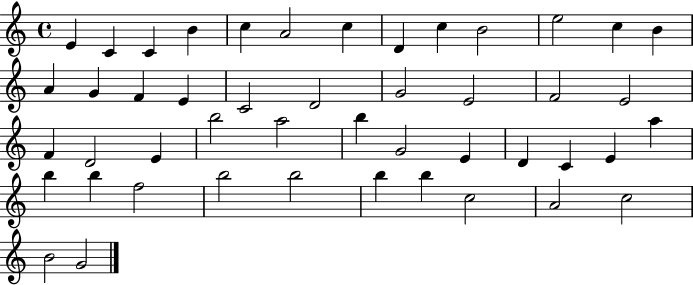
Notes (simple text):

E4/q C4/q C4/q B4/q C5/q A4/h C5/q D4/q C5/q B4/h E5/h C5/q B4/q A4/q G4/q F4/q E4/q C4/h D4/h G4/h E4/h F4/h E4/h F4/q D4/h E4/q B5/h A5/h B5/q G4/h E4/q D4/q C4/q E4/q A5/q B5/q B5/q F5/h B5/h B5/h B5/q B5/q C5/h A4/h C5/h B4/h G4/h